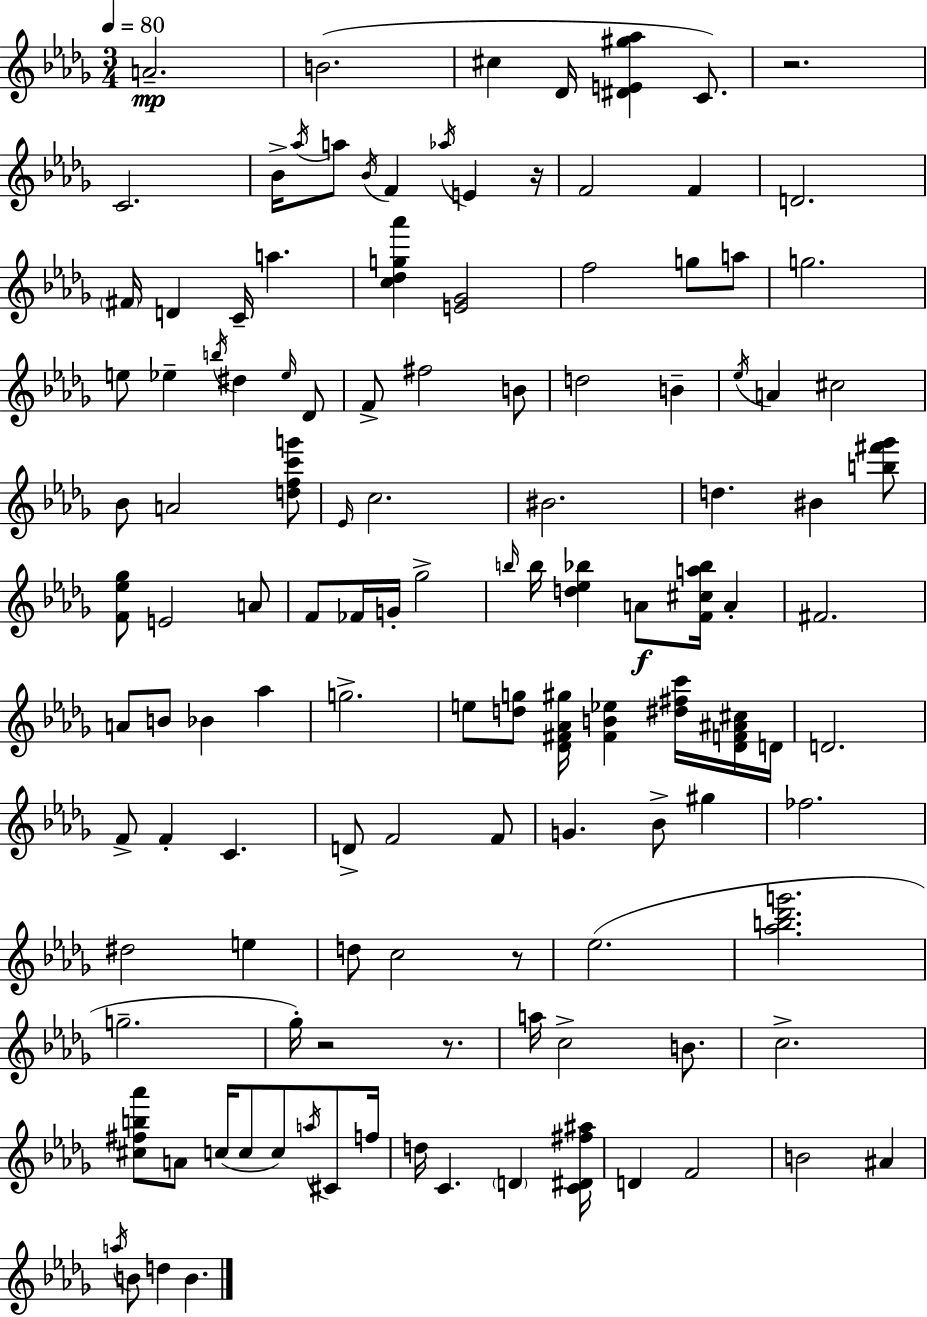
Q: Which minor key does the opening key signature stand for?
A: Bb minor